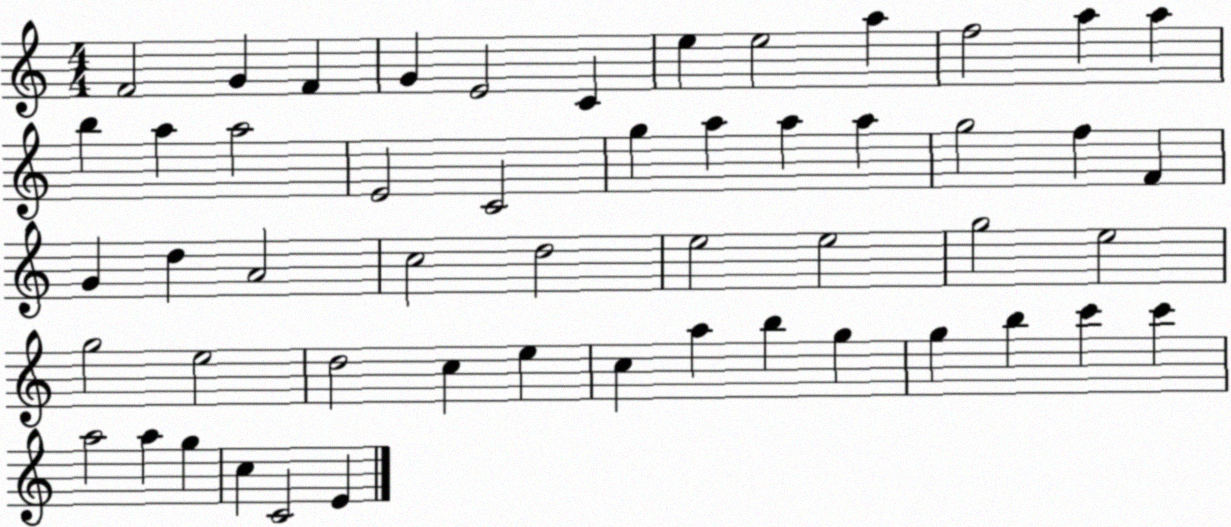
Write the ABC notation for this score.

X:1
T:
M:4/4
L:1/8
K:C
F4 G2 F2 | G2 E4 C2 | e2 e4 a2 | f4 a2 a2 |
b2 a2 a4 | E4 C4 | g2 a2 a2 a2 | g4 f2 F2 |
G2 d2 A4 | c4 d4 | e4 e4 | g4 e4 |
g4 e4 | d4 c2 e2 | c2 a2 b2 g2 | g2 b2 c'2 c'2 |
a4 a2 g2 | c2 C4 E2 |]